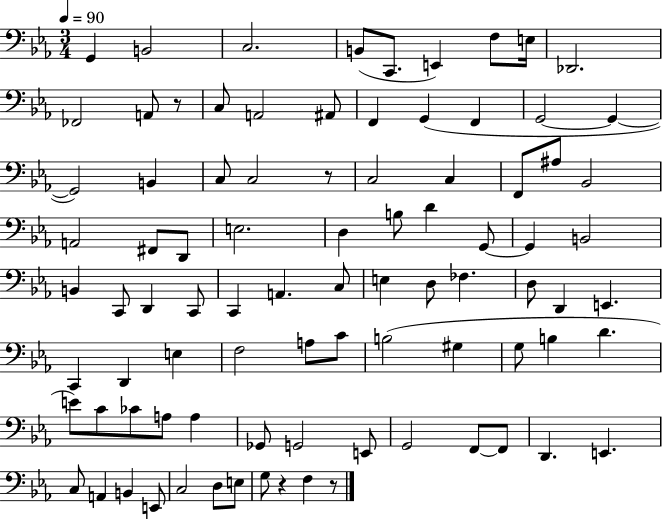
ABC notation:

X:1
T:
M:3/4
L:1/8
Q:1/4=90
K:Eb clef=bass
G,,2 =B,,4 | C,6 | (=B,, C,,3/2 =E,,2) F, =E,/2 | _D,,6 |
_F,,4 =A,, z | C, =A,,4 ^A,, | F,,2 (G,,2 F,,2 | G,,4- G,,2- |
G,,4) =B,,2 | C, C,4 z | C,4 C,2 | F,, ^A, B,,4 |
=A,,4 ^F,, D,, | =E,6 | D,2 =B, D2 G,,- | G,,2 =B,,4 |
=B,,2 C,, D,,2 C,, | C,,2 =A,,3 C, | =E,2 D, _F,3 | D, D,,2 =E,,3 |
C,,2 D,,2 =E,2 | F,4 =A, C | (=B,4 ^G,2 | G, =B,2 D3 |
=E) C _C =A, =A,2 | _G,, =G,,4 =E,, | G,,4 F,,- F,, | D,,3 =E,,3 |
C, =A,,2 =B,,2 =E,, | C,4 D, =E, | G, z2 F,2 z |]